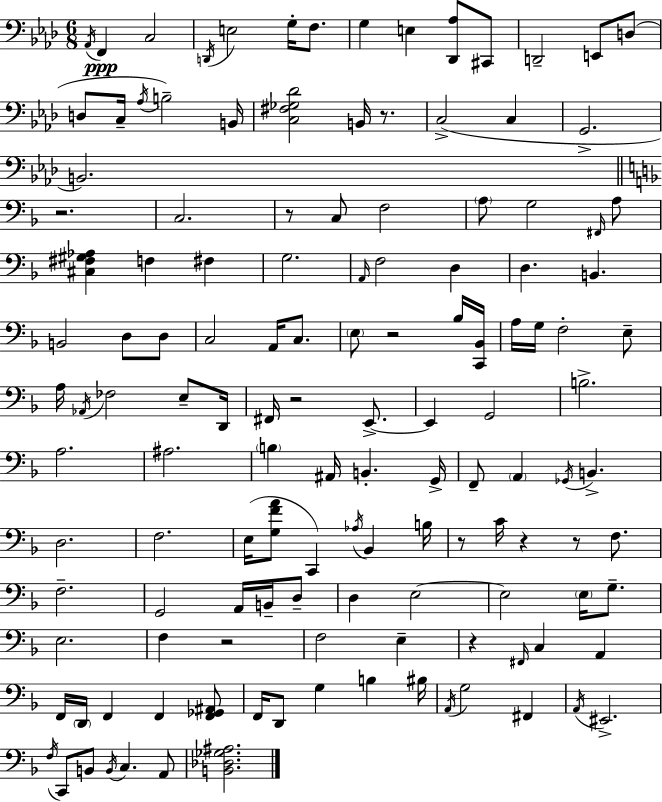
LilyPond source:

{
  \clef bass
  \numericTimeSignature
  \time 6/8
  \key f \minor
  \acciaccatura { aes,16 }\ppp f,4 c2 | \acciaccatura { d,16 } e2 g16-. f8. | g4 e4 <des, aes>8 cis,8 | d,2-- e,8 d8( | \break d8 c16-- \acciaccatura { aes16 }) b2-- b,16 | <c fis ges des'>2 b,16 r8. | c2->( c4 | g,2.-> | \break b,2.) | \bar "||" \break \key d \minor r2. | c2. | r8 c8 f2 | \parenthesize a8 g2 \grace { fis,16 } a8 | \break <cis fis gis aes>4 f4 fis4 | g2. | \grace { a,16 } f2 d4 | d4. b,4. | \break b,2 d8 d8 | c2 a,16 c8. | \parenthesize e8 r2 bes16 <c, bes,>16 | a16 g16 f2-. e8-- | \break a16 \acciaccatura { aes,16 } fes2 e8-- d,16 | fis,16 r2 e,8.->~ | e,4 g,2 | b2.-> | \break a2. | ais2. | \parenthesize b4 ais,16 b,4.-. g,16-> | f,8-- \parenthesize a,4 \acciaccatura { ges,16 } b,4.-> | \break d2. | f2. | e16( <g f' a'>8 c,4) \acciaccatura { aes16 } bes,4 b16 | r8 c'16 r4 r8 f8. | \break f2.-- | g,2 a,16 b,16-- d8-- | d4 e2~ | e2 \parenthesize e16 g8.-- | \break e2. | f4 r2 | f2 e4-- | r4 \grace { fis,16 } c4 a,4 | \break f,16 \parenthesize d,16 f,4 f,4 <f, ges, ais,>8 | f,16 d,8 g4 b4 bis16 | \acciaccatura { a,16 } g2 fis,4 | \acciaccatura { a,16 } eis,2.-> | \break \acciaccatura { f16 } c,8 b,8 \acciaccatura { b,16 } c4. a,8 | <b, des ges ais>2. | \bar "|."
}